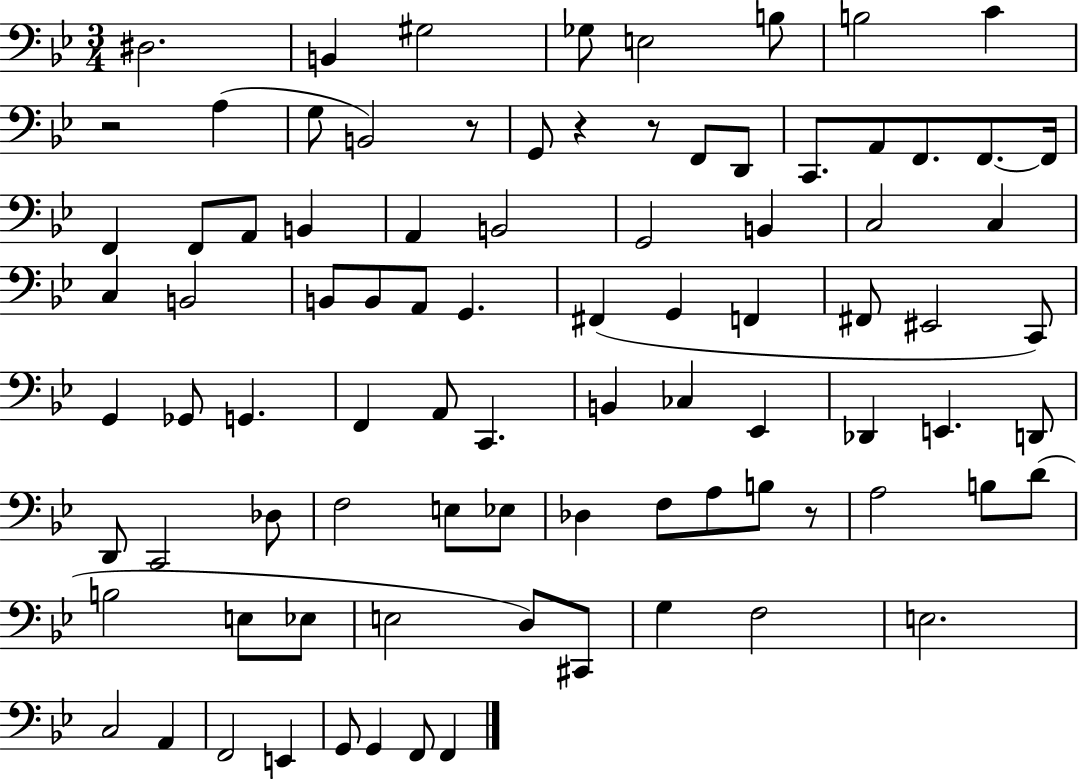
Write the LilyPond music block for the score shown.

{
  \clef bass
  \numericTimeSignature
  \time 3/4
  \key bes \major
  dis2. | b,4 gis2 | ges8 e2 b8 | b2 c'4 | \break r2 a4( | g8 b,2) r8 | g,8 r4 r8 f,8 d,8 | c,8. a,8 f,8. f,8.~ f,16 | \break f,4 f,8 a,8 b,4 | a,4 b,2 | g,2 b,4 | c2 c4 | \break c4 b,2 | b,8 b,8 a,8 g,4. | fis,4( g,4 f,4 | fis,8 eis,2 c,8) | \break g,4 ges,8 g,4. | f,4 a,8 c,4. | b,4 ces4 ees,4 | des,4 e,4. d,8 | \break d,8 c,2 des8 | f2 e8 ees8 | des4 f8 a8 b8 r8 | a2 b8 d'8( | \break b2 e8 ees8 | e2 d8) cis,8 | g4 f2 | e2. | \break c2 a,4 | f,2 e,4 | g,8 g,4 f,8 f,4 | \bar "|."
}